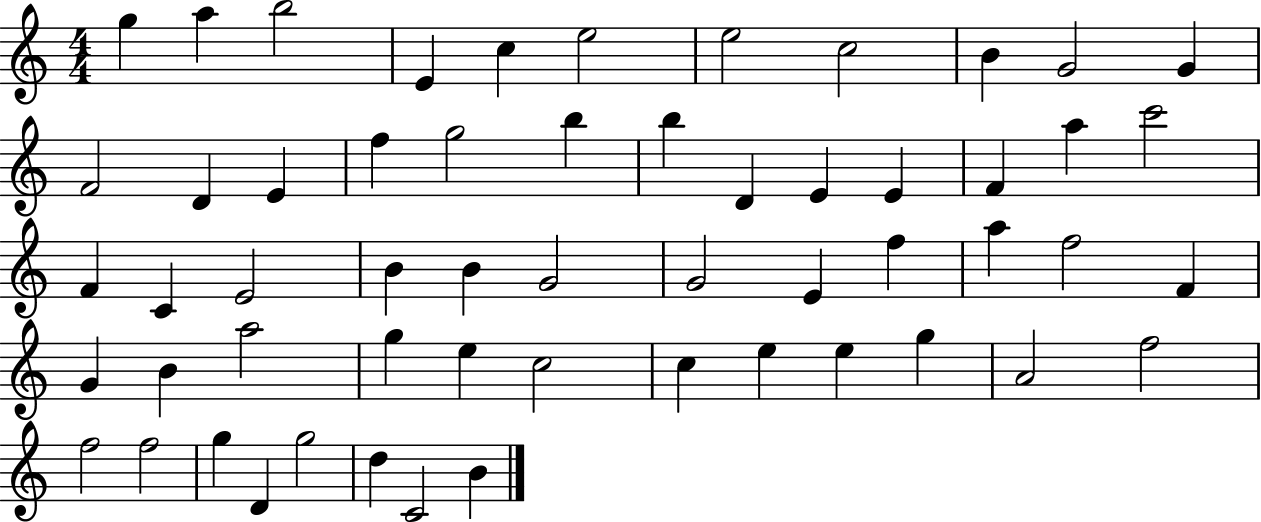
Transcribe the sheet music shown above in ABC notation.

X:1
T:
M:4/4
L:1/8
K:C
g2 a2 b4 | E2 c2 e4 | e4 c4 | B2 G4 G2 |
F4 D2 E2 | f2 g4 b2 | b2 D2 E2 E2 | F2 a2 c'4 |
F2 C2 E4 | B2 B2 G4 | G4 E2 f2 | a2 f4 F2 |
G2 B2 a4 | g2 e2 c4 | c2 e2 e2 g2 | A4 f4 |
f4 f4 | g2 D2 g4 | d2 C4 B2 |]